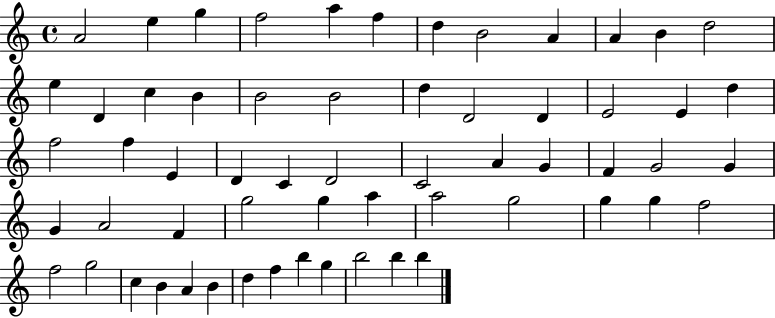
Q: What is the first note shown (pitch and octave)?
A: A4